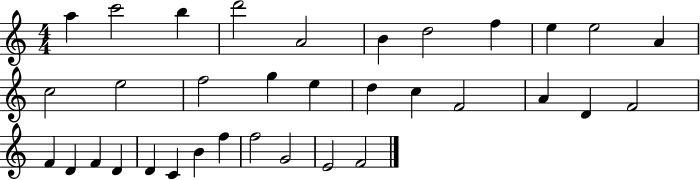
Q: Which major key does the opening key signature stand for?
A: C major